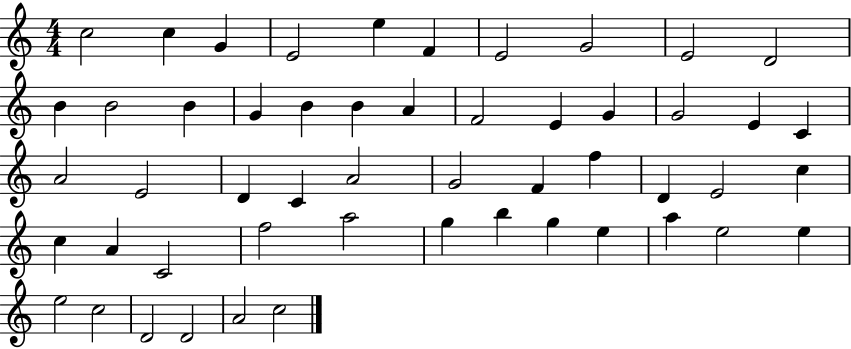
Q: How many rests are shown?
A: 0